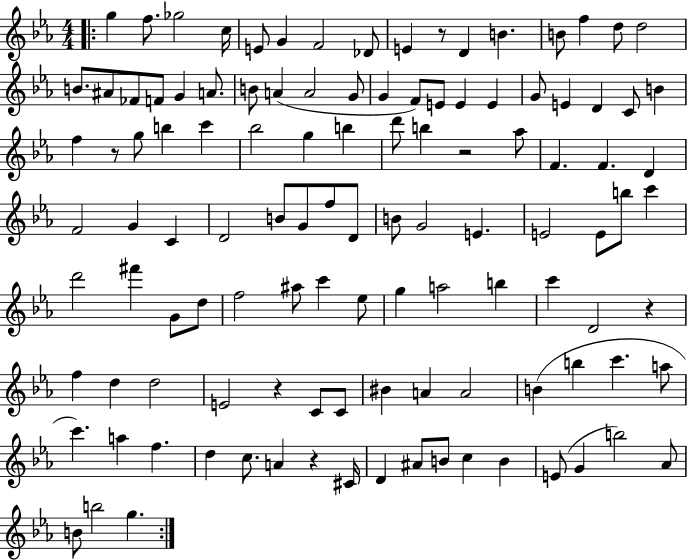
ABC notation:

X:1
T:
M:4/4
L:1/8
K:Eb
|: g2 f3/2 _g4 c/2 | =E G2 F4 _D | =E2 z D2 =B3 | =B f2 d d4 |
=B3/2 ^A _F =F G2 =A3/2 | =B (=A2 =A4 G | G2 F) =E =E2 =E2 | G =E2 D2 C =B2 |
f2 z g =b2 c'2 | b4 g2 =b2 | d' =b2 z4 a | F3 F3 D2 |
F4 G2 C2 | D4 =B G f D | =B G4 =E3 | =E4 =E =b c'2 |
d'4 ^f'2 G d | f4 ^a c'2 e | g2 =a4 =b2 | c'2 D4 z2 |
f2 d2 d4 | =E4 z2 C C | ^B2 =A2 =A4 | (=B2 =b2 c'3 =a |
c'3) =a2 f3 | d2 c3/2 =A2 z2 ^C/2 | D2 ^A =B c2 =B2 | (=E G2 =b4) A |
=B =b4 g3 :|